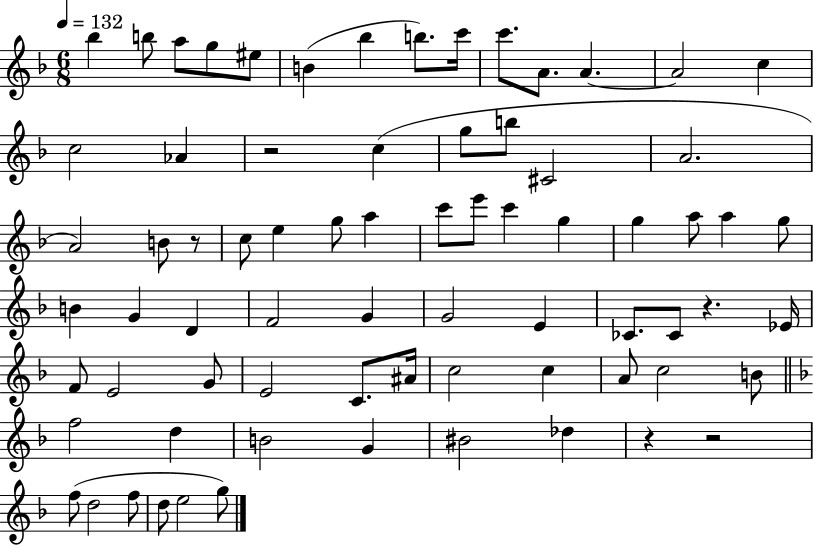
Bb5/q B5/e A5/e G5/e E#5/e B4/q Bb5/q B5/e. C6/s C6/e. A4/e. A4/q. A4/h C5/q C5/h Ab4/q R/h C5/q G5/e B5/e C#4/h A4/h. A4/h B4/e R/e C5/e E5/q G5/e A5/q C6/e E6/e C6/q G5/q G5/q A5/e A5/q G5/e B4/q G4/q D4/q F4/h G4/q G4/h E4/q Cb4/e. Cb4/e R/q. Eb4/s F4/e E4/h G4/e E4/h C4/e. A#4/s C5/h C5/q A4/e C5/h B4/e F5/h D5/q B4/h G4/q B#4/h Db5/q R/q R/h F5/e D5/h F5/e D5/e E5/h G5/e